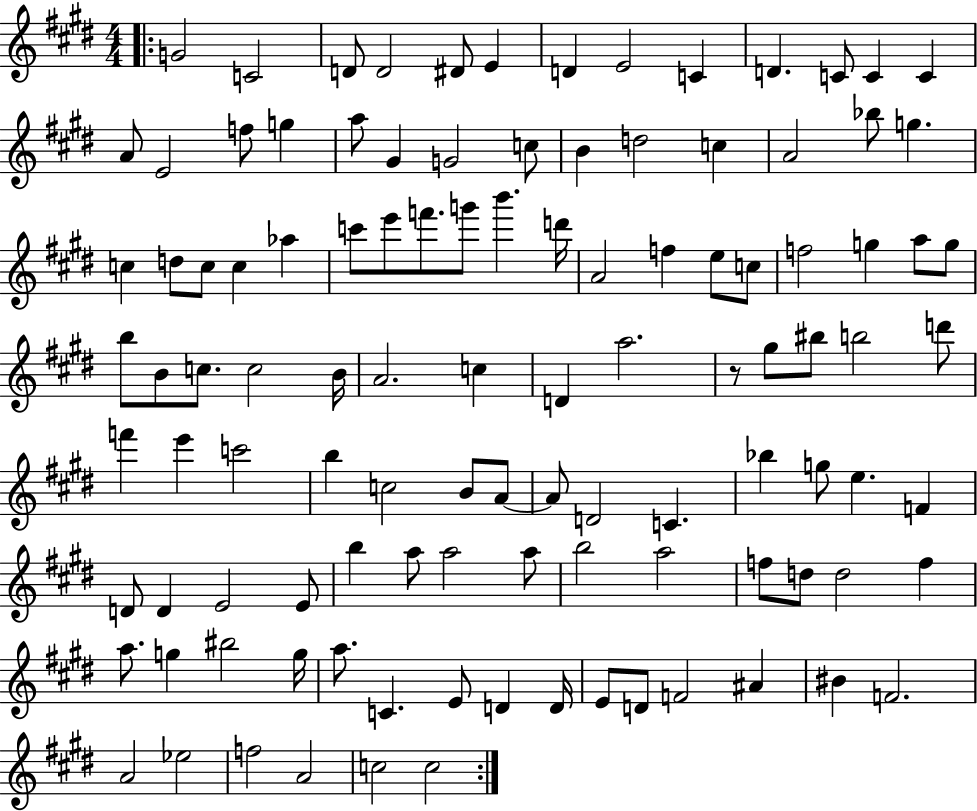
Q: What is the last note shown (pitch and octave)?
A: C5